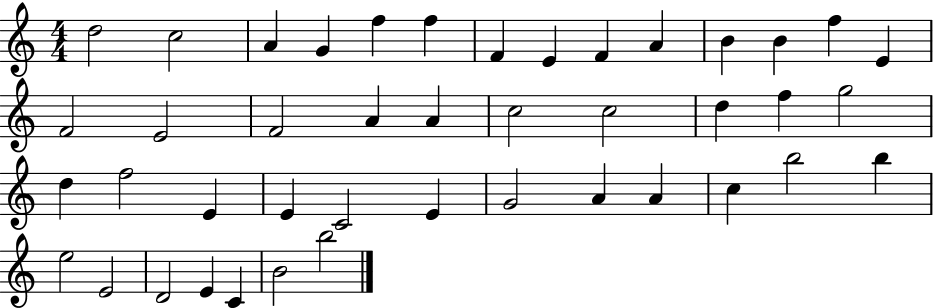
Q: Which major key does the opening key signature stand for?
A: C major